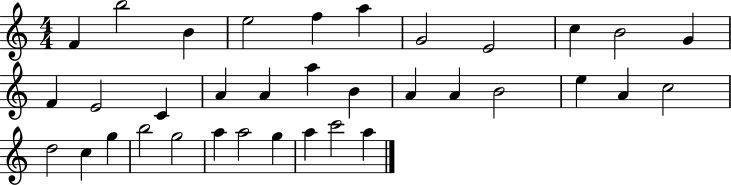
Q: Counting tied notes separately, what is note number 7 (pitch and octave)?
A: G4